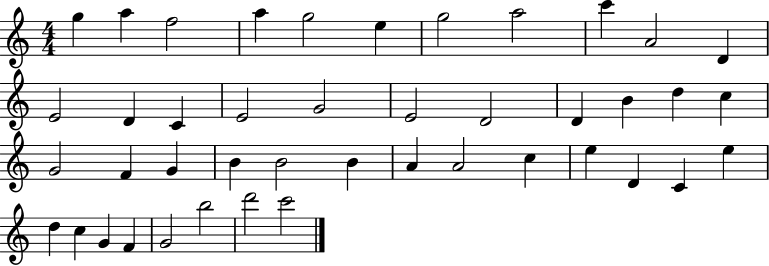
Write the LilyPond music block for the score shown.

{
  \clef treble
  \numericTimeSignature
  \time 4/4
  \key c \major
  g''4 a''4 f''2 | a''4 g''2 e''4 | g''2 a''2 | c'''4 a'2 d'4 | \break e'2 d'4 c'4 | e'2 g'2 | e'2 d'2 | d'4 b'4 d''4 c''4 | \break g'2 f'4 g'4 | b'4 b'2 b'4 | a'4 a'2 c''4 | e''4 d'4 c'4 e''4 | \break d''4 c''4 g'4 f'4 | g'2 b''2 | d'''2 c'''2 | \bar "|."
}